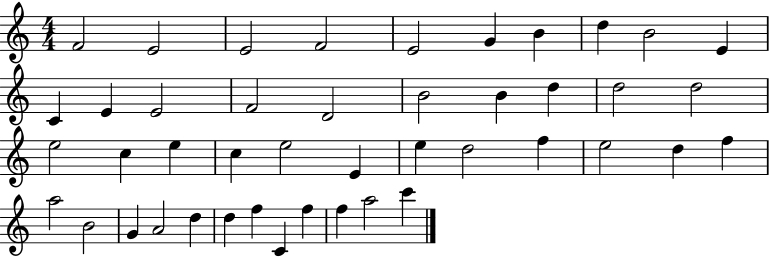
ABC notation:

X:1
T:
M:4/4
L:1/8
K:C
F4 E4 | E4 F4 | E4 G2 B2 | d2 B4 E2 |
C2 E2 E4 | F4 D4 | B4 B2 d2 | d4 d4 |
e4 c2 e2 | c2 e4 E2 | e2 d4 f2 | e4 d2 f2 |
a4 B4 | G2 A4 d2 | d2 f2 C2 f2 | f2 a4 c'2 |]